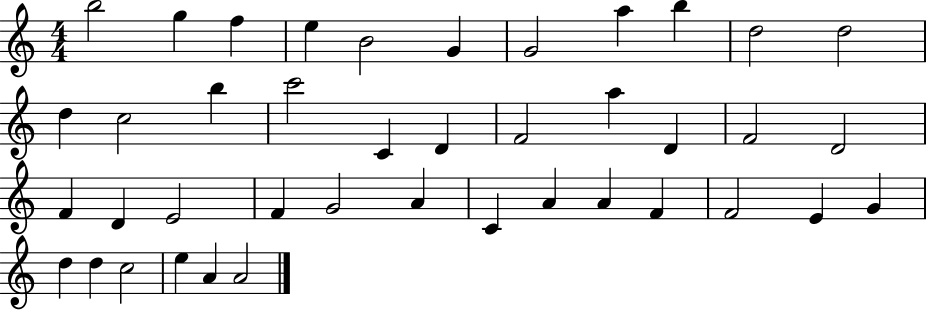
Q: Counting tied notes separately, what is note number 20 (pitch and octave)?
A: D4